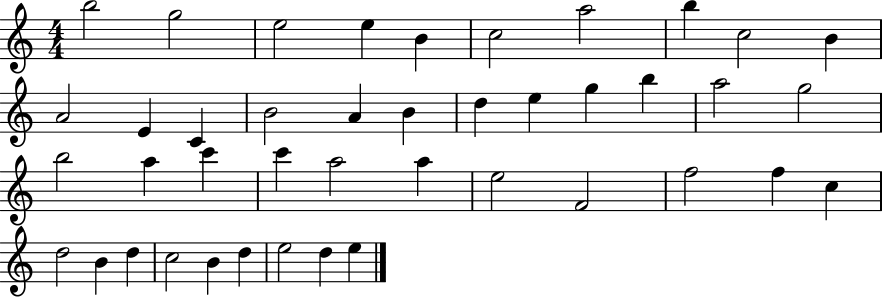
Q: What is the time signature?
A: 4/4